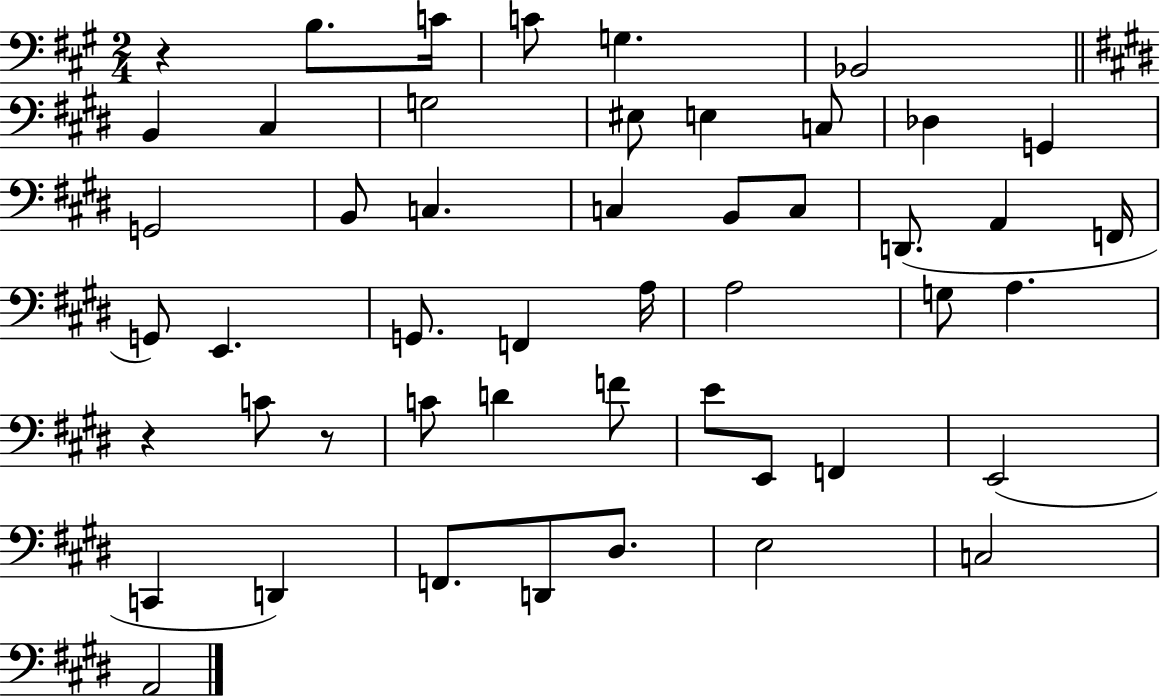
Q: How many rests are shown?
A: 3